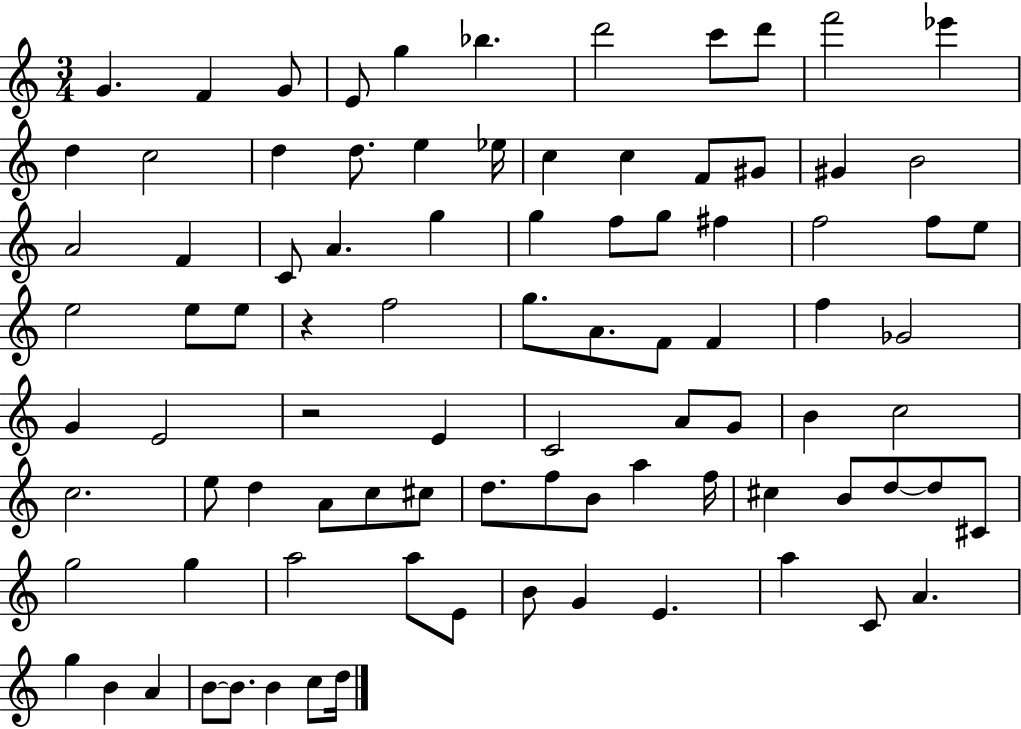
{
  \clef treble
  \numericTimeSignature
  \time 3/4
  \key c \major
  g'4. f'4 g'8 | e'8 g''4 bes''4. | d'''2 c'''8 d'''8 | f'''2 ees'''4 | \break d''4 c''2 | d''4 d''8. e''4 ees''16 | c''4 c''4 f'8 gis'8 | gis'4 b'2 | \break a'2 f'4 | c'8 a'4. g''4 | g''4 f''8 g''8 fis''4 | f''2 f''8 e''8 | \break e''2 e''8 e''8 | r4 f''2 | g''8. a'8. f'8 f'4 | f''4 ges'2 | \break g'4 e'2 | r2 e'4 | c'2 a'8 g'8 | b'4 c''2 | \break c''2. | e''8 d''4 a'8 c''8 cis''8 | d''8. f''8 b'8 a''4 f''16 | cis''4 b'8 d''8~ d''8 cis'8 | \break g''2 g''4 | a''2 a''8 e'8 | b'8 g'4 e'4. | a''4 c'8 a'4. | \break g''4 b'4 a'4 | b'8~ b'8. b'4 c''8 d''16 | \bar "|."
}